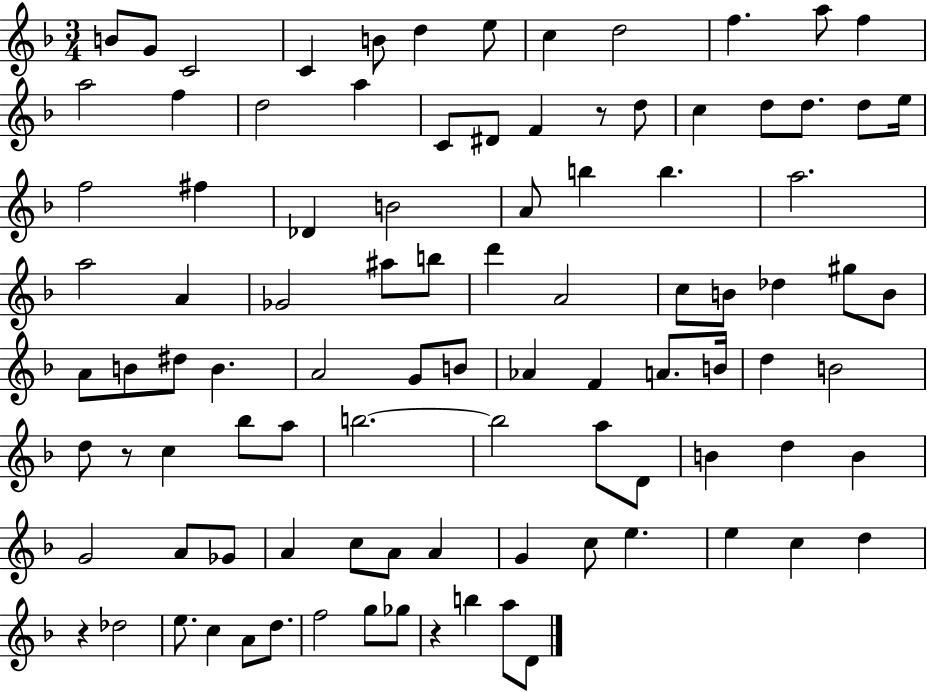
B4/e G4/e C4/h C4/q B4/e D5/q E5/e C5/q D5/h F5/q. A5/e F5/q A5/h F5/q D5/h A5/q C4/e D#4/e F4/q R/e D5/e C5/q D5/e D5/e. D5/e E5/s F5/h F#5/q Db4/q B4/h A4/e B5/q B5/q. A5/h. A5/h A4/q Gb4/h A#5/e B5/e D6/q A4/h C5/e B4/e Db5/q G#5/e B4/e A4/e B4/e D#5/e B4/q. A4/h G4/e B4/e Ab4/q F4/q A4/e. B4/s D5/q B4/h D5/e R/e C5/q Bb5/e A5/e B5/h. B5/h A5/e D4/e B4/q D5/q B4/q G4/h A4/e Gb4/e A4/q C5/e A4/e A4/q G4/q C5/e E5/q. E5/q C5/q D5/q R/q Db5/h E5/e. C5/q A4/e D5/e. F5/h G5/e Gb5/e R/q B5/q A5/e D4/e